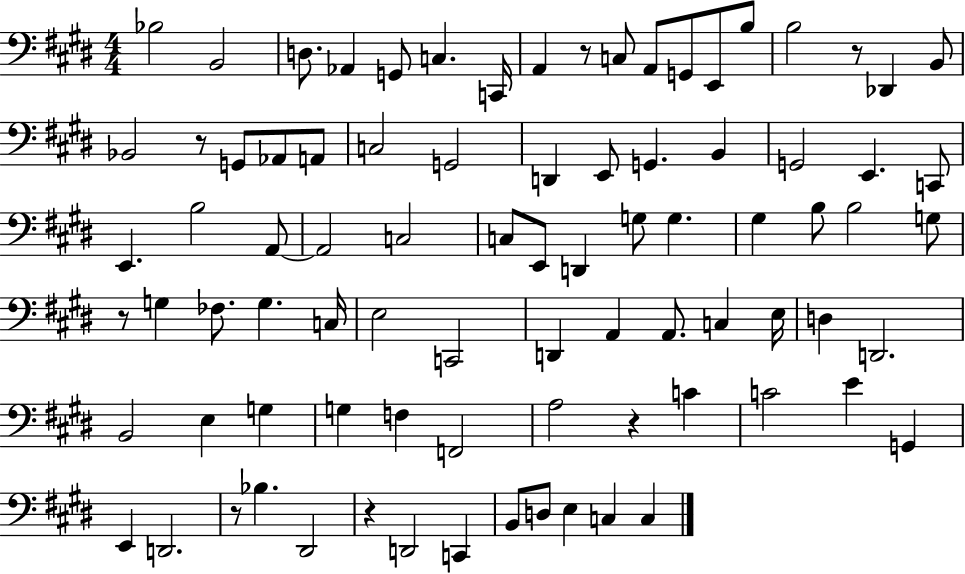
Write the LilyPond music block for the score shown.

{
  \clef bass
  \numericTimeSignature
  \time 4/4
  \key e \major
  bes2 b,2 | d8. aes,4 g,8 c4. c,16 | a,4 r8 c8 a,8 g,8 e,8 b8 | b2 r8 des,4 b,8 | \break bes,2 r8 g,8 aes,8 a,8 | c2 g,2 | d,4 e,8 g,4. b,4 | g,2 e,4. c,8 | \break e,4. b2 a,8~ | a,2 c2 | c8 e,8 d,4 g8 g4. | gis4 b8 b2 g8 | \break r8 g4 fes8. g4. c16 | e2 c,2 | d,4 a,4 a,8. c4 e16 | d4 d,2. | \break b,2 e4 g4 | g4 f4 f,2 | a2 r4 c'4 | c'2 e'4 g,4 | \break e,4 d,2. | r8 bes4. dis,2 | r4 d,2 c,4 | b,8 d8 e4 c4 c4 | \break \bar "|."
}